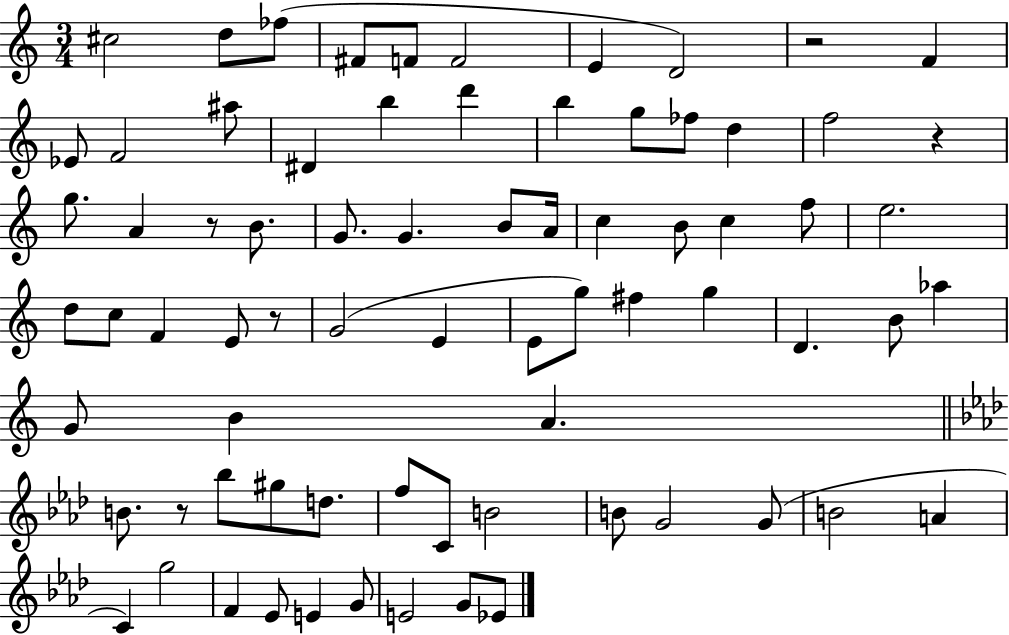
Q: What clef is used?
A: treble